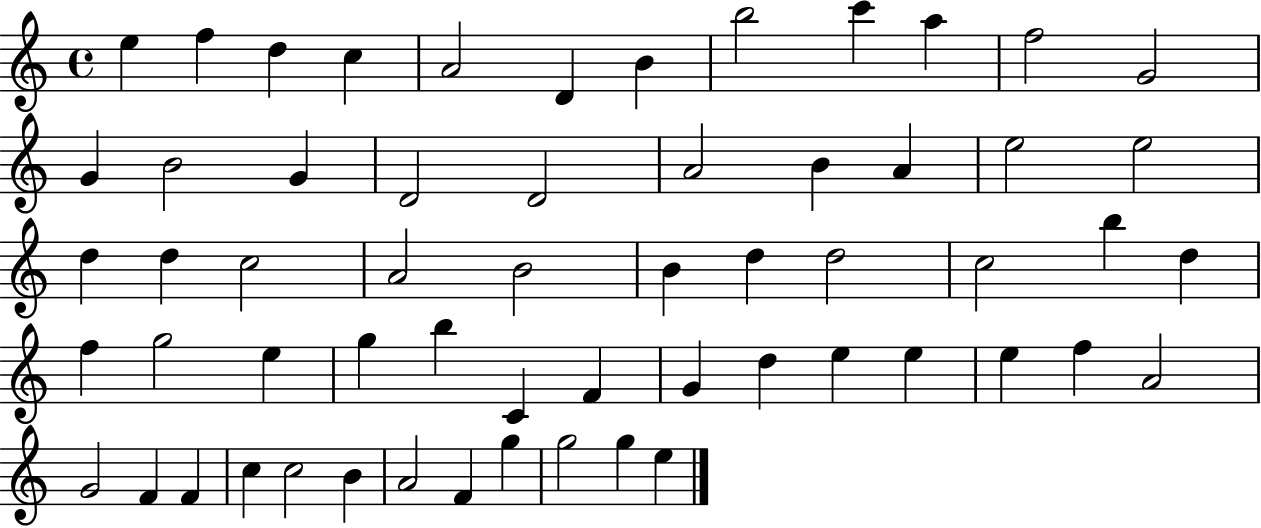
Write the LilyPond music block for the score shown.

{
  \clef treble
  \time 4/4
  \defaultTimeSignature
  \key c \major
  e''4 f''4 d''4 c''4 | a'2 d'4 b'4 | b''2 c'''4 a''4 | f''2 g'2 | \break g'4 b'2 g'4 | d'2 d'2 | a'2 b'4 a'4 | e''2 e''2 | \break d''4 d''4 c''2 | a'2 b'2 | b'4 d''4 d''2 | c''2 b''4 d''4 | \break f''4 g''2 e''4 | g''4 b''4 c'4 f'4 | g'4 d''4 e''4 e''4 | e''4 f''4 a'2 | \break g'2 f'4 f'4 | c''4 c''2 b'4 | a'2 f'4 g''4 | g''2 g''4 e''4 | \break \bar "|."
}